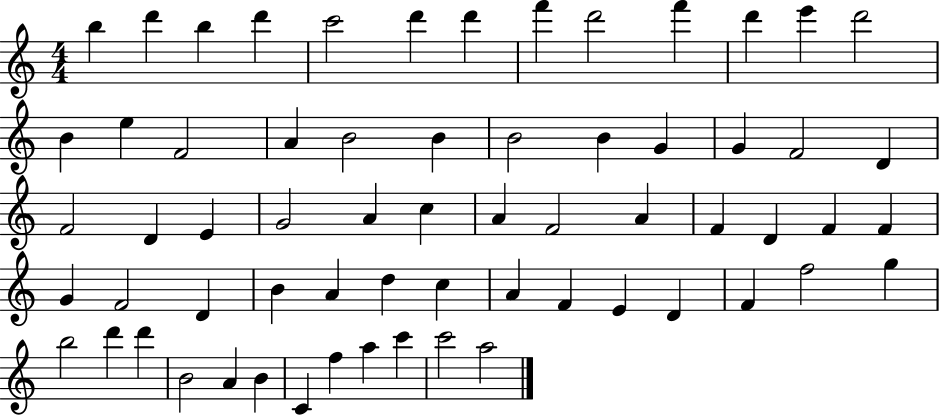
{
  \clef treble
  \numericTimeSignature
  \time 4/4
  \key c \major
  b''4 d'''4 b''4 d'''4 | c'''2 d'''4 d'''4 | f'''4 d'''2 f'''4 | d'''4 e'''4 d'''2 | \break b'4 e''4 f'2 | a'4 b'2 b'4 | b'2 b'4 g'4 | g'4 f'2 d'4 | \break f'2 d'4 e'4 | g'2 a'4 c''4 | a'4 f'2 a'4 | f'4 d'4 f'4 f'4 | \break g'4 f'2 d'4 | b'4 a'4 d''4 c''4 | a'4 f'4 e'4 d'4 | f'4 f''2 g''4 | \break b''2 d'''4 d'''4 | b'2 a'4 b'4 | c'4 f''4 a''4 c'''4 | c'''2 a''2 | \break \bar "|."
}